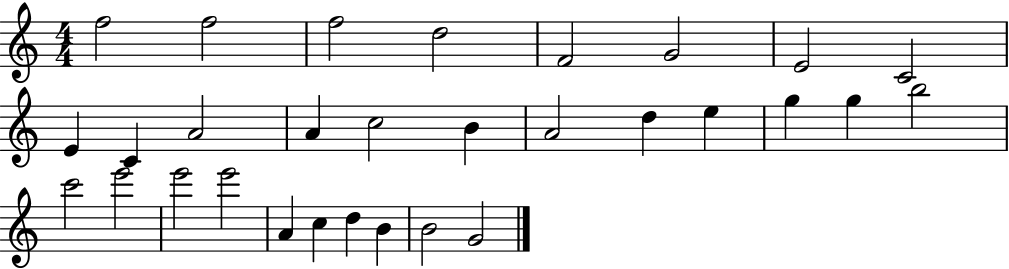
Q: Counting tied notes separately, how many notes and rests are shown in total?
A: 30